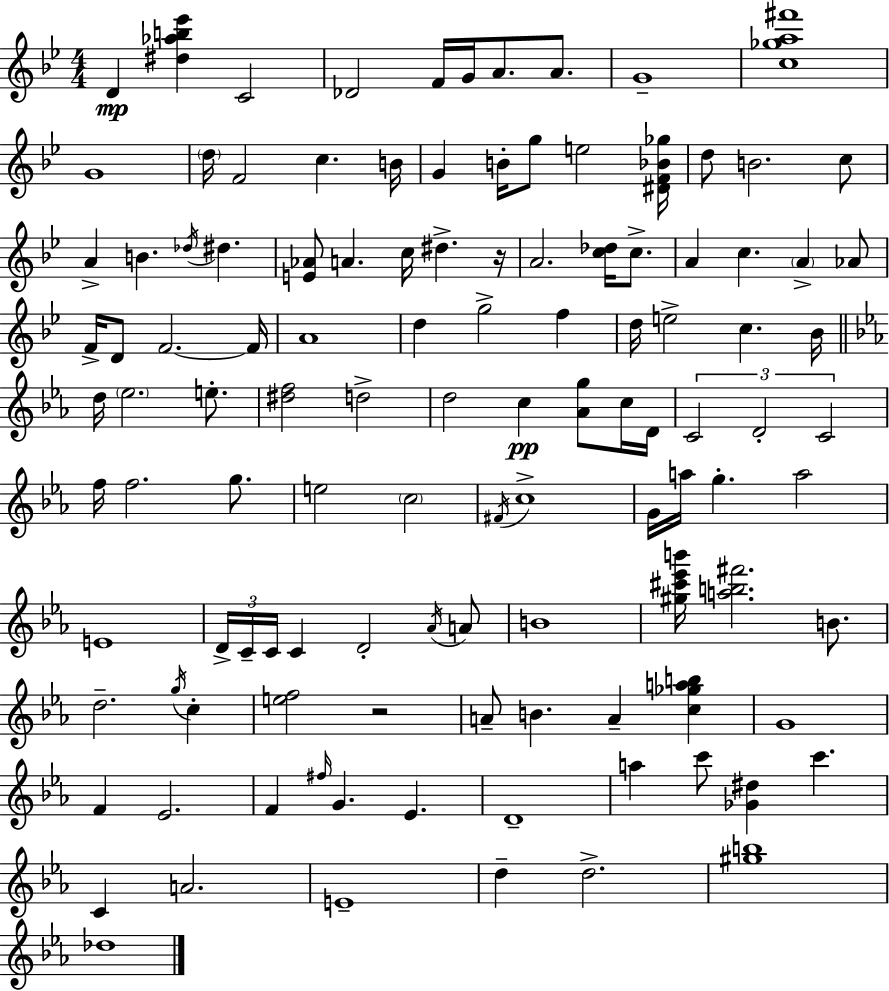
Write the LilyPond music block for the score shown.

{
  \clef treble
  \numericTimeSignature
  \time 4/4
  \key bes \major
  d'4\mp <dis'' aes'' b'' ees'''>4 c'2 | des'2 f'16 g'16 a'8. a'8. | g'1-- | <c'' ges'' a'' fis'''>1 | \break g'1 | \parenthesize d''16 f'2 c''4. b'16 | g'4 b'16-. g''8 e''2 <dis' f' bes' ges''>16 | d''8 b'2. c''8 | \break a'4-> b'4. \acciaccatura { des''16 } dis''4. | <e' aes'>8 a'4. c''16 dis''4.-> r16 | a'2. <c'' des''>16 c''8.-> | a'4 c''4. \parenthesize a'4-> aes'8 | \break f'16-> d'8 f'2.~ f'16 | a'1 | d''4 g''2-> f''4 | d''16 e''2-> c''4. bes'16 | \break \bar "||" \break \key ees \major d''16 \parenthesize ees''2. e''8.-. | <dis'' f''>2 d''2-> | d''2 c''4\pp <aes' g''>8 c''16 d'16 | \tuplet 3/2 { c'2 d'2-. c'2 } | \break f''16 f''2. g''8. | e''2 \parenthesize c''2 | \acciaccatura { fis'16 } c''1-> | g'16 a''16 g''4.-. a''2 | \break e'1 | \tuplet 3/2 { d'16-> c'16-- c'16 } c'4 d'2-. \acciaccatura { aes'16 } a'8 | b'1 | <gis'' cis''' ees''' b'''>16 <a'' b'' fis'''>2. b'8. | \break d''2.-- \acciaccatura { g''16 } c''4-. | <e'' f''>2 r2 | a'8-- b'4. a'4-- <c'' ges'' a'' b''>4 | g'1 | \break f'4 ees'2. | f'4 \grace { fis''16 } g'4. ees'4. | d'1-- | a''4 c'''8 <ges' dis''>4 c'''4. | \break c'4 a'2. | e'1-- | d''4-- d''2.-> | <gis'' b''>1 | \break des''1 | \bar "|."
}